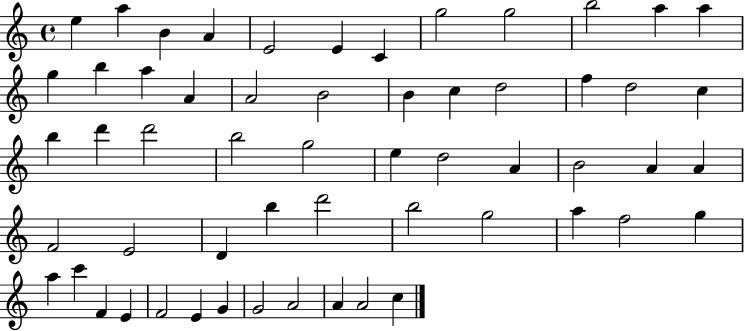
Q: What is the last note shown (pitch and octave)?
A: C5